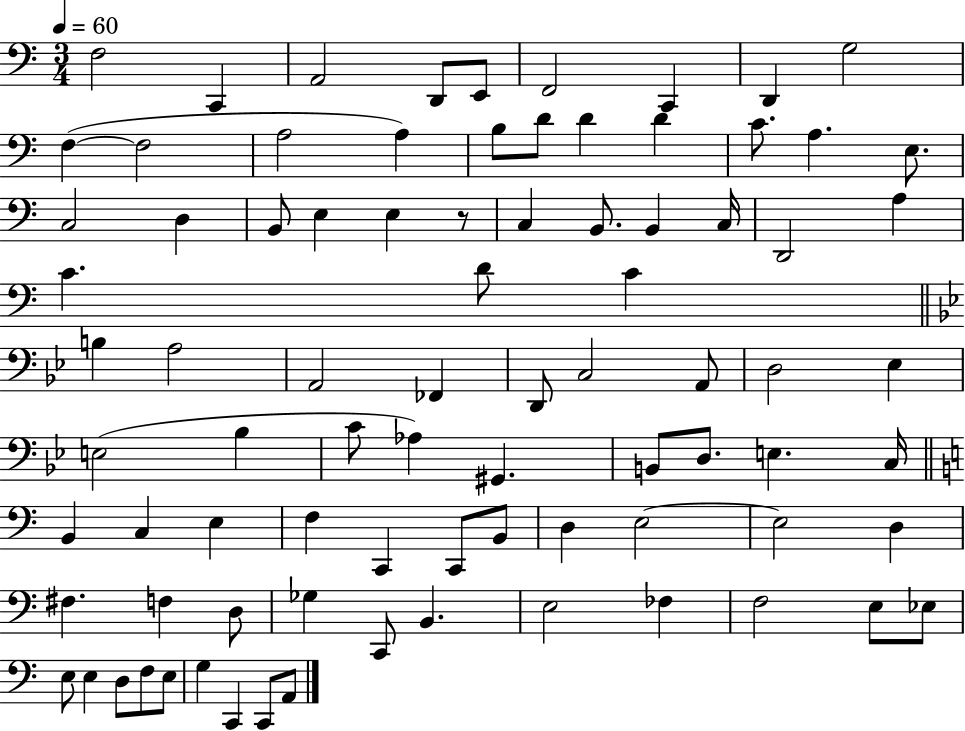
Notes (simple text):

F3/h C2/q A2/h D2/e E2/e F2/h C2/q D2/q G3/h F3/q F3/h A3/h A3/q B3/e D4/e D4/q D4/q C4/e. A3/q. E3/e. C3/h D3/q B2/e E3/q E3/q R/e C3/q B2/e. B2/q C3/s D2/h A3/q C4/q. D4/e C4/q B3/q A3/h A2/h Fb2/q D2/e C3/h A2/e D3/h Eb3/q E3/h Bb3/q C4/e Ab3/q G#2/q. B2/e D3/e. E3/q. C3/s B2/q C3/q E3/q F3/q C2/q C2/e B2/e D3/q E3/h E3/h D3/q F#3/q. F3/q D3/e Gb3/q C2/e B2/q. E3/h Fb3/q F3/h E3/e Eb3/e E3/e E3/q D3/e F3/e E3/e G3/q C2/q C2/e A2/e